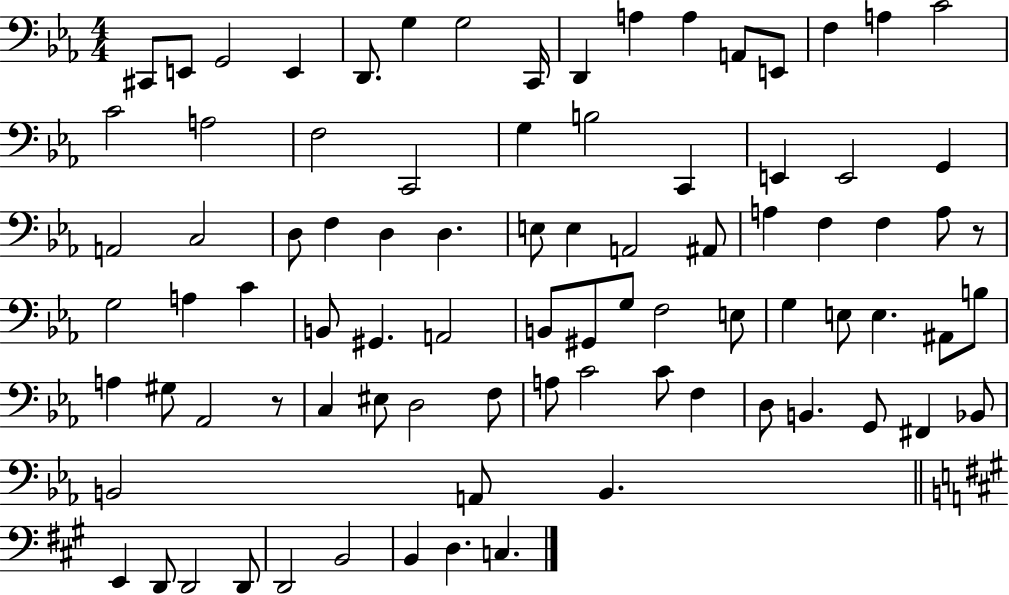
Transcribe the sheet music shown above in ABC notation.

X:1
T:
M:4/4
L:1/8
K:Eb clef=bass
^C,, =E,, G,,4 =E,,2 | D,,3/2 G,2 G,4 C,,/2 | D,,2 =A,2 =A,2 =A,, =E,, | F,2 =A,2 C4 |
C4 =A,4 | F,4 C,,4 | G,2 =B,4 C,,2 | =E,,2 =E,,4 G,,2 |
=A,,4 C,4 | D, F,2 D,2 D,3 | =E, =E,2 =A,,4 ^A,, | =A,2 F,2 F,2 =A, z |
G,4 =A,2 C2 | =B,, ^G,,3 =A,,4 | =B,, ^G,, =G, F,4 =E, | G,2 =E, =E,3 ^A,, =B, |
=A,2 ^G, _A,,4 z | C,2 ^E, D,4 F, | =A, C4 C F,2 | D, =B,,3 G,, ^F,,2 _B,, |
=B,,4 =A,, =B,,3 ||
K:A clef=bass
E,,2 D,, D,,4 D,, | D,,4 B,,4 | B,,2 D,3 =C,3 |]